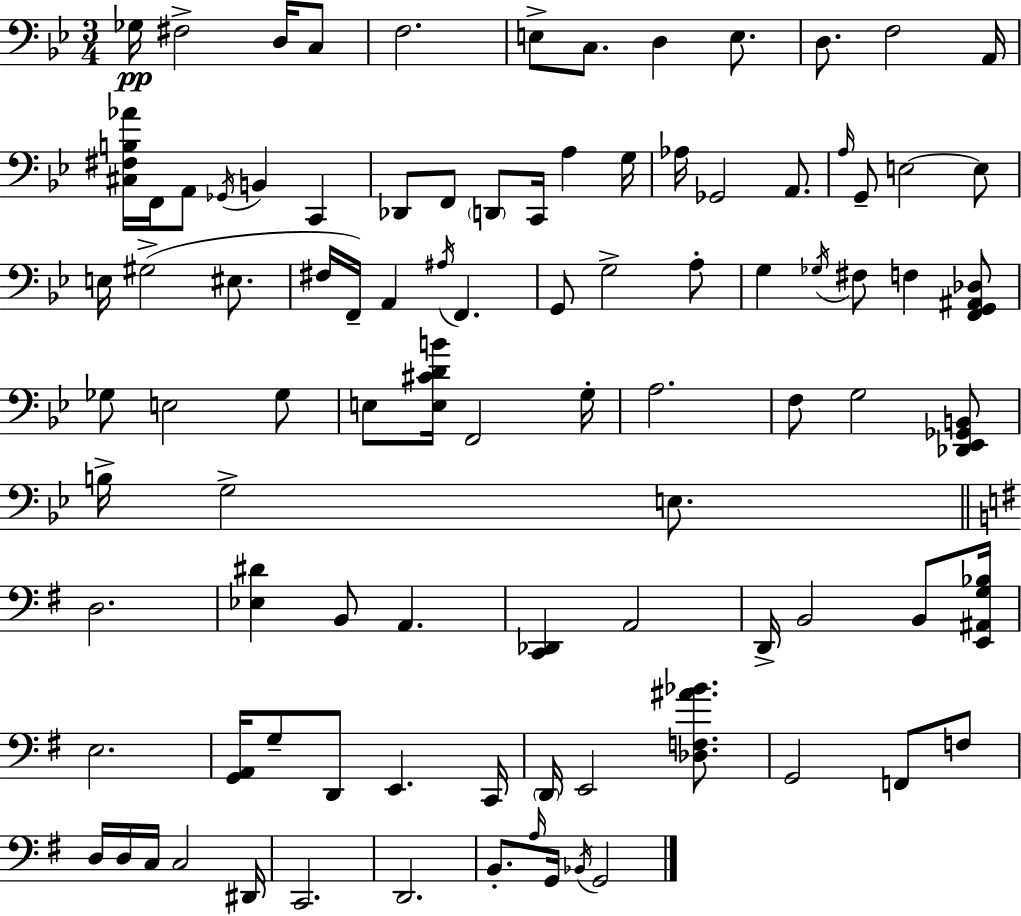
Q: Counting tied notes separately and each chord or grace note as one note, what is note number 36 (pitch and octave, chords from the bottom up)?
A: F2